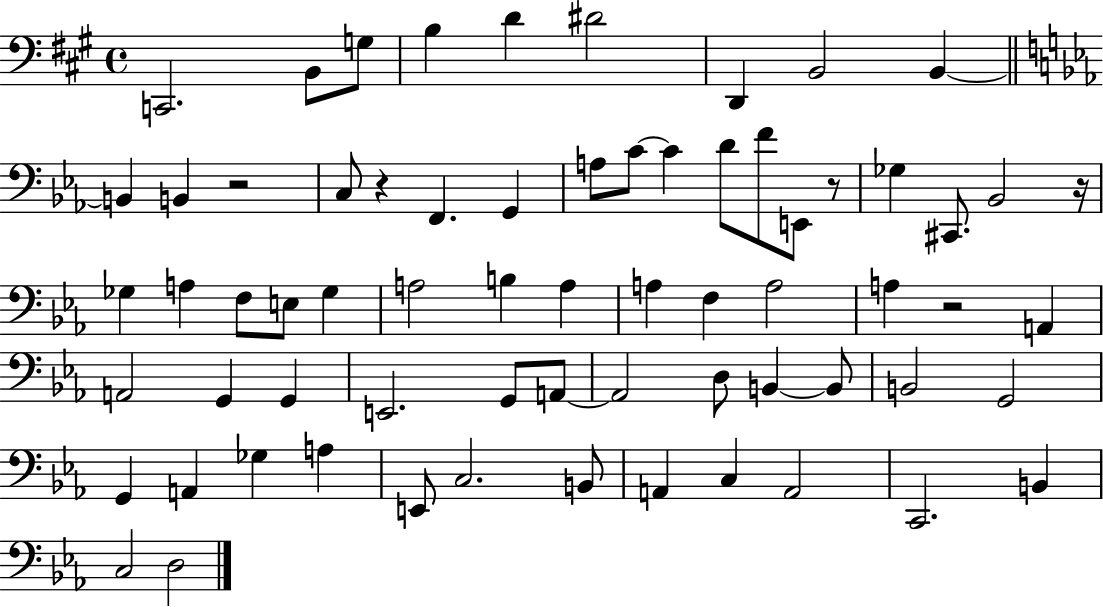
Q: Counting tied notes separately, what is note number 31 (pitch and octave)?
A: A3